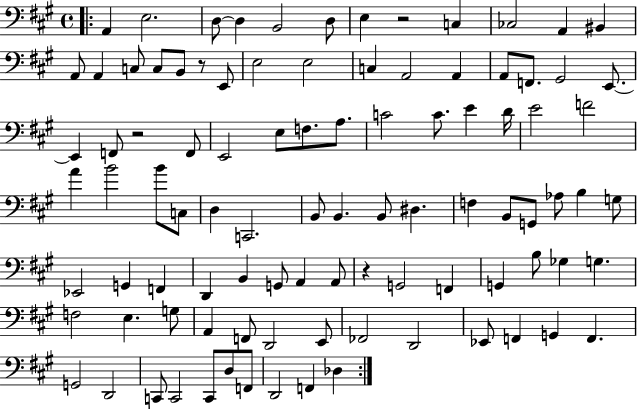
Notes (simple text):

A2/q E3/h. D3/e D3/q B2/h D3/e E3/q R/h C3/q Cb3/h A2/q B#2/q A2/e A2/q C3/e C3/e B2/e R/e E2/e E3/h E3/h C3/q A2/h A2/q A2/e F2/e. G#2/h E2/e. E2/q F2/e R/h F2/e E2/h E3/e F3/e. A3/e. C4/h C4/e. E4/q D4/s E4/h F4/h A4/q B4/h B4/e C3/e D3/q C2/h. B2/e B2/q. B2/e D#3/q. F3/q B2/e G2/e Ab3/e B3/q G3/e Eb2/h G2/q F2/q D2/q B2/q G2/e A2/q A2/e R/q G2/h F2/q G2/q B3/e Gb3/q G3/q. F3/h E3/q. G3/e A2/q F2/e D2/h E2/e Fb2/h D2/h Eb2/e F2/q G2/q F2/q. G2/h D2/h C2/e C2/h C2/e D3/e F2/e D2/h F2/q Db3/q